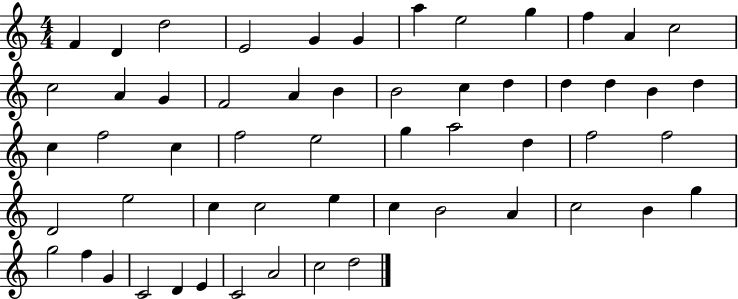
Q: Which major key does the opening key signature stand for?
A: C major